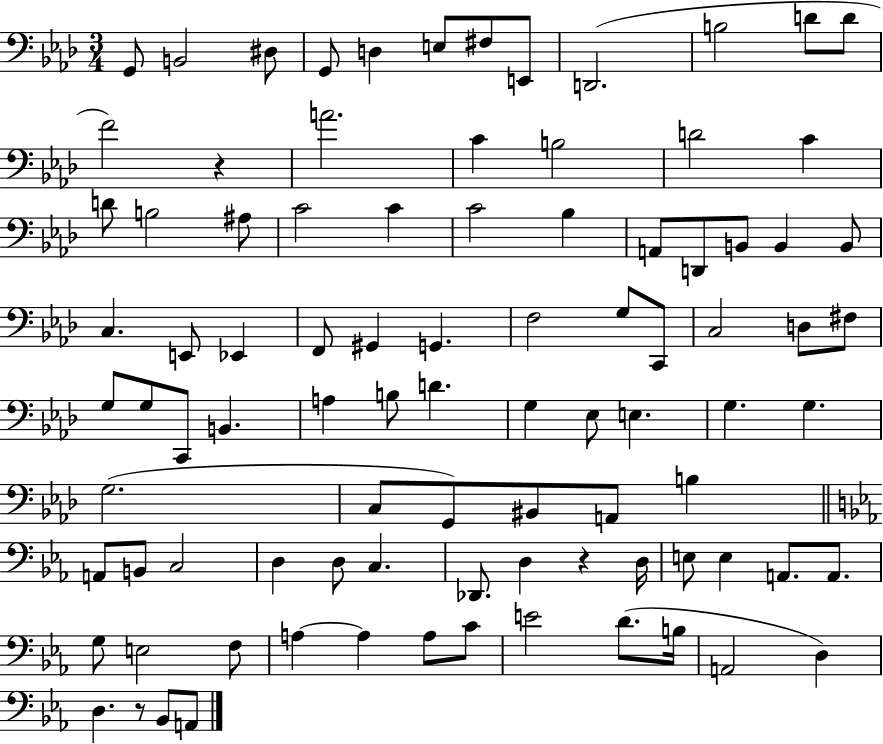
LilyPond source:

{
  \clef bass
  \numericTimeSignature
  \time 3/4
  \key aes \major
  g,8 b,2 dis8 | g,8 d4 e8 fis8 e,8 | d,2.( | b2 d'8 d'8 | \break f'2) r4 | a'2. | c'4 b2 | d'2 c'4 | \break d'8 b2 ais8 | c'2 c'4 | c'2 bes4 | a,8 d,8 b,8 b,4 b,8 | \break c4. e,8 ees,4 | f,8 gis,4 g,4. | f2 g8 c,8 | c2 d8 fis8 | \break g8 g8 c,8 b,4. | a4 b8 d'4. | g4 ees8 e4. | g4. g4. | \break g2.( | c8 g,8) bis,8 a,8 b4 | \bar "||" \break \key ees \major a,8 b,8 c2 | d4 d8 c4. | des,8. d4 r4 d16 | e8 e4 a,8. a,8. | \break g8 e2 f8 | a4~ a4 a8 c'8 | e'2 d'8.( b16 | a,2 d4) | \break d4. r8 bes,8 a,8 | \bar "|."
}